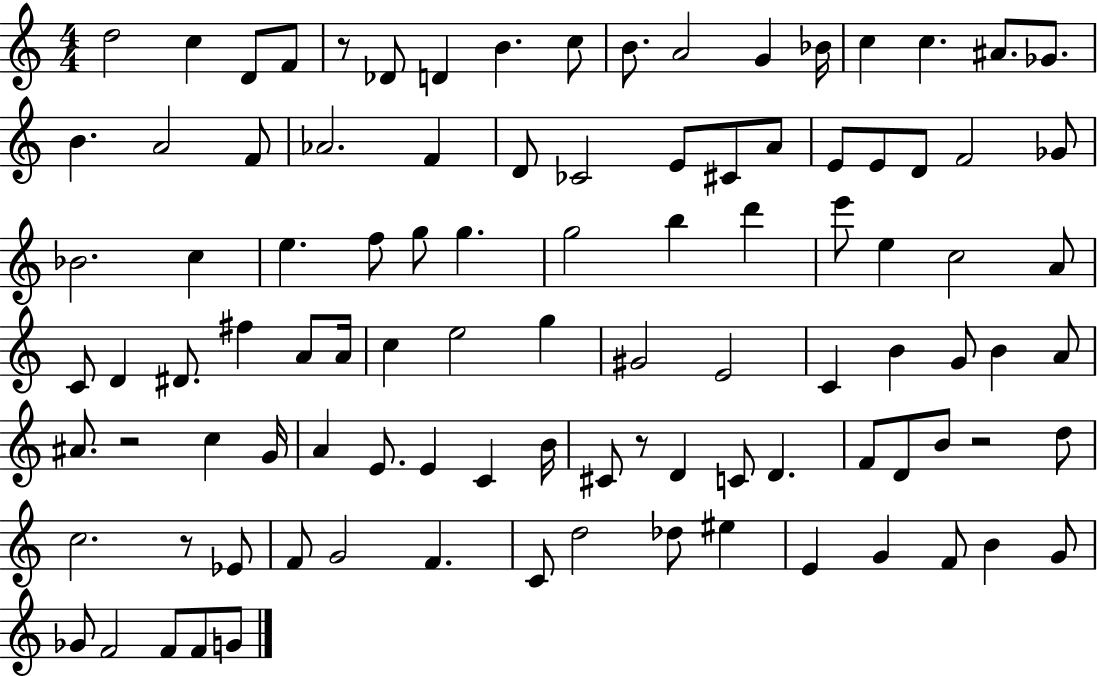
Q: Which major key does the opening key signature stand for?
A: C major